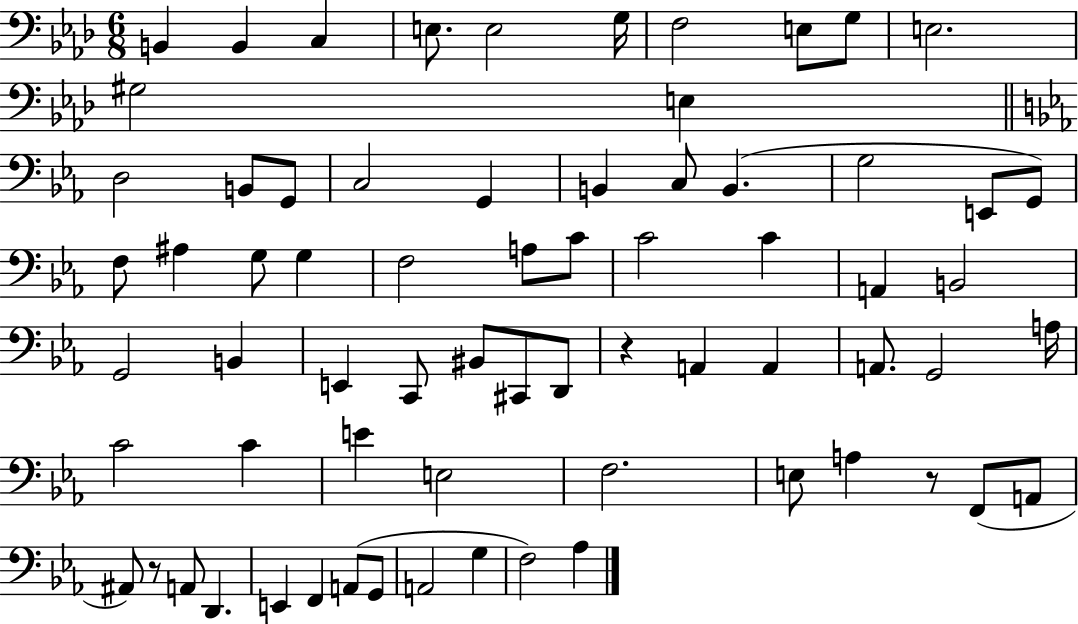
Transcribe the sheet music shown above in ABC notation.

X:1
T:
M:6/8
L:1/8
K:Ab clef=bass
=B,,2 =B,,2 C,2 | =E,3/2 =E,4 G,/2 | F,4 =E, G, | =E,6 |
^G,4 =E,2 ||
K:Eb clef=bass
D,4 =B,, G,, | C,4 G,,2 | =B,,2 C, (=B,,3 | G,4 =E,, G,,) |
F, ^A,2 G, G,2 | F,4 =A, C | C4 C2 | =A,,2 =B,,4 |
G,,4 =B,,2 | =E,,2 C,, ^B,, ^C,, D,, | z2 =A,,2 =A,,2 | =A,,3/2 G,,4 =A,/2 |
C4 C2 | =E2 =E,4 | F,6 | =E, =A,2 z (F,, =A,, |
^A,,) z =A,, D,,3 | =E,,2 F,,2 (=A,, G,, | =A,,4 G,2 | F,4) A,2 |]